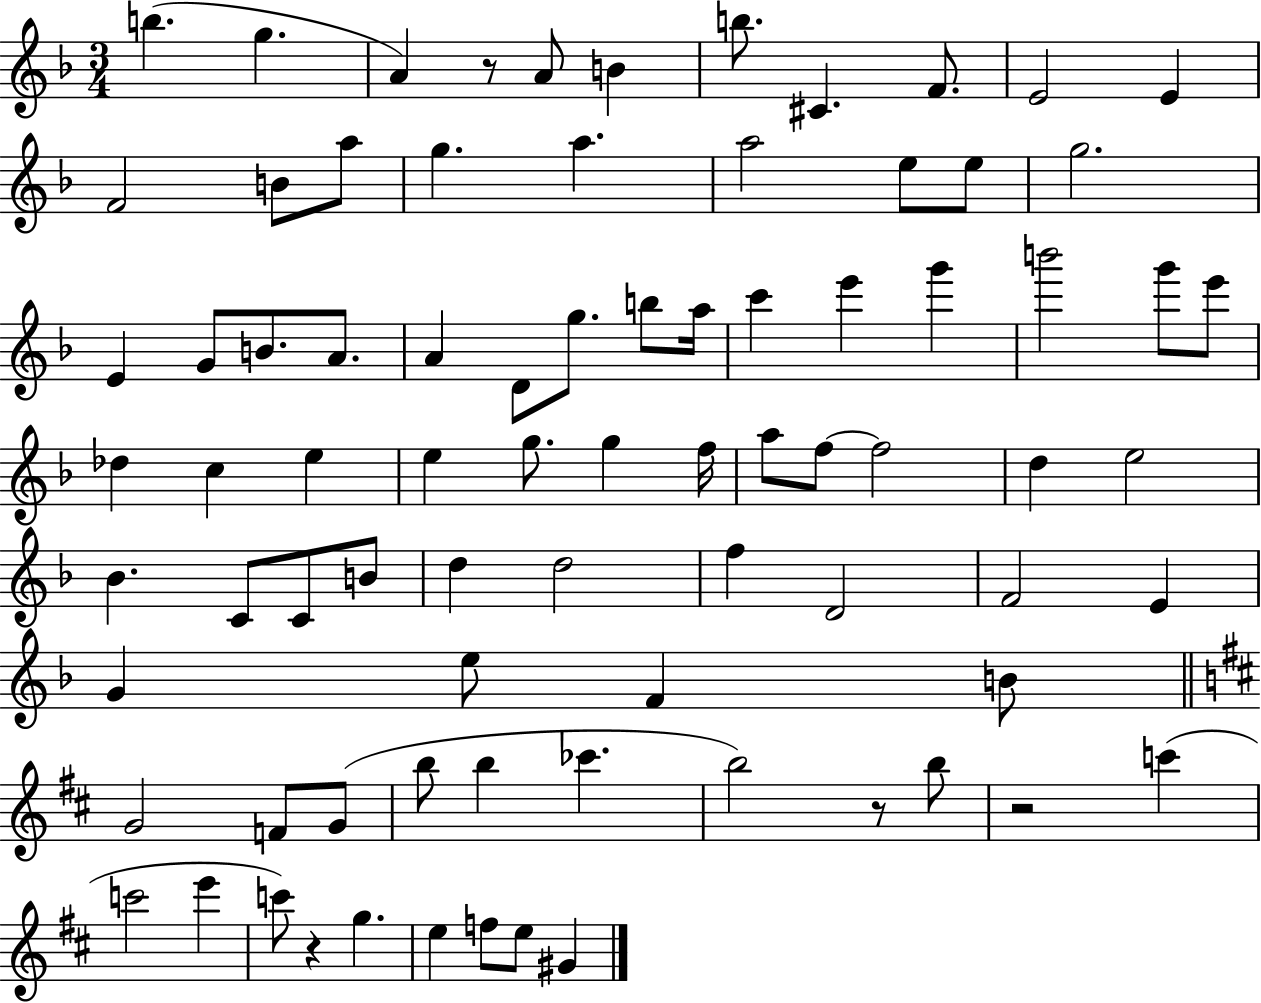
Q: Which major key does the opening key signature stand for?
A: F major